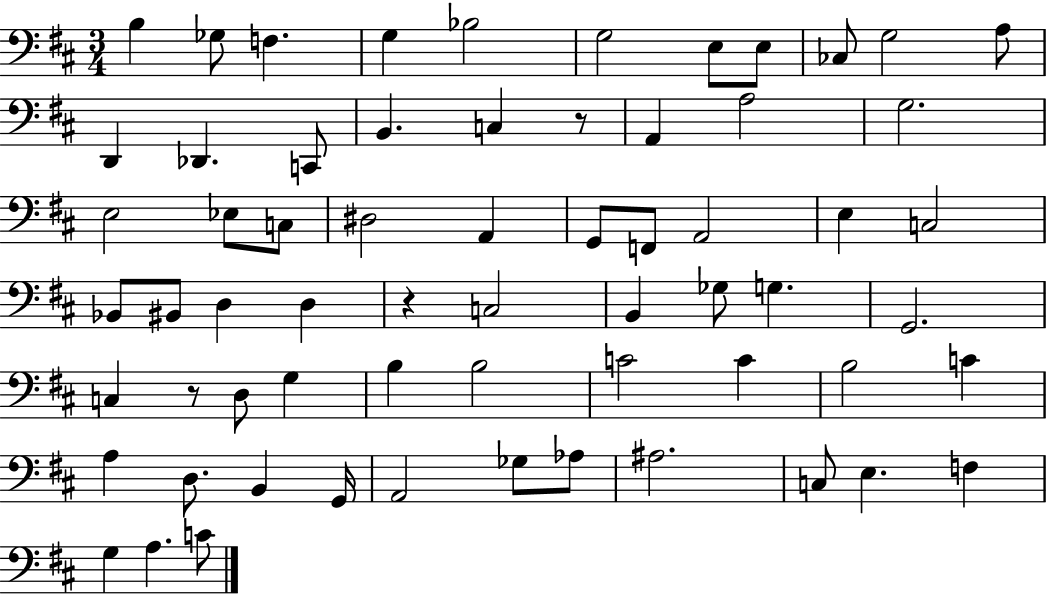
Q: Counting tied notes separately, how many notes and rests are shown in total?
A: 64